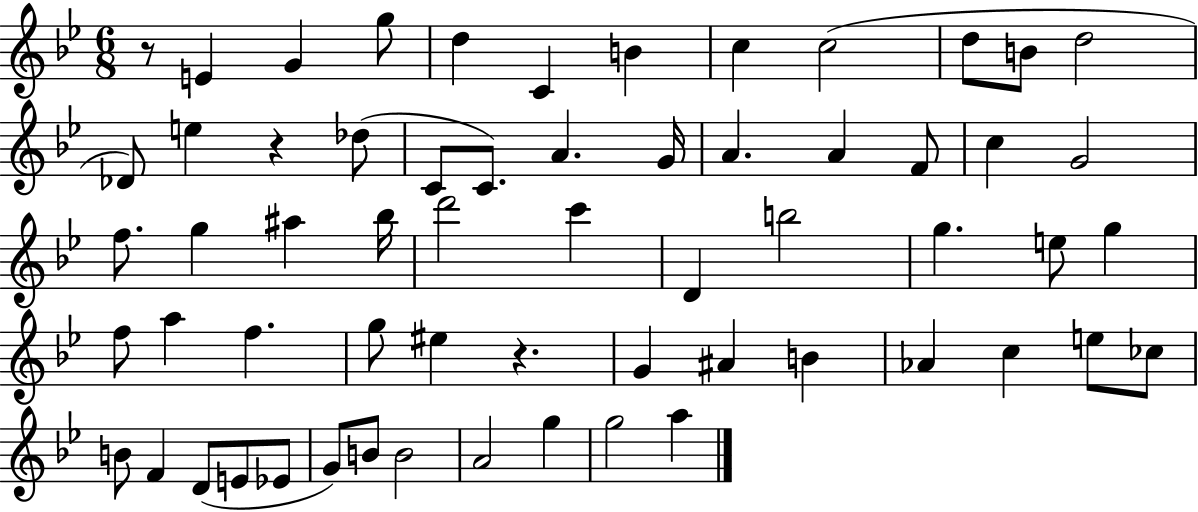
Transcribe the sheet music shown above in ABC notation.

X:1
T:
M:6/8
L:1/8
K:Bb
z =E2 G2 g | d2 C2 =B2 | c2 (c4 | d =B d4 |
_D) =e2 z2 (_d | C C3/2) A3 G/2 | A3 A2 F | c2 G4 |
f3/2 g2 ^a2 b/2 | d'4 c'2 | D2 =b4 | g3 =e g2 |
f a2 f3 | g ^e2 z3 | G2 ^A2 =B2 | _A2 c2 =e _c |
=B F2 (D =E _E | G) =B =B4 | A4 g2 | g4 a2 |]